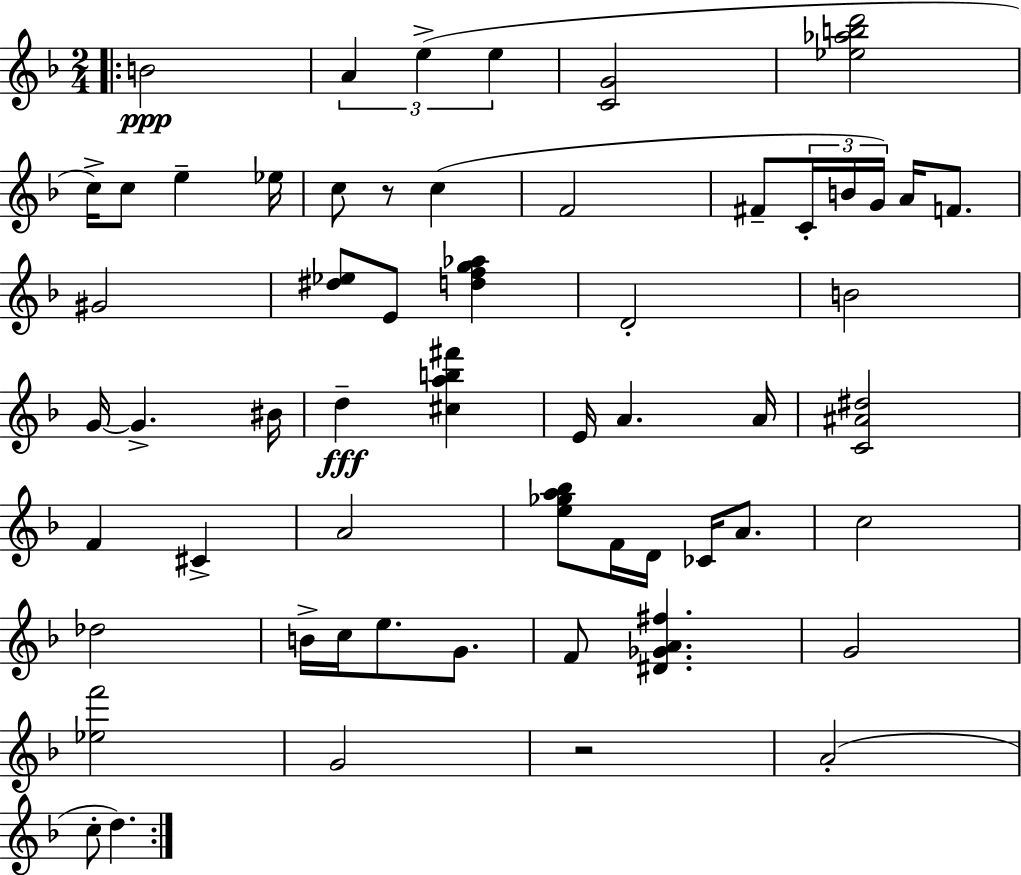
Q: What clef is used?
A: treble